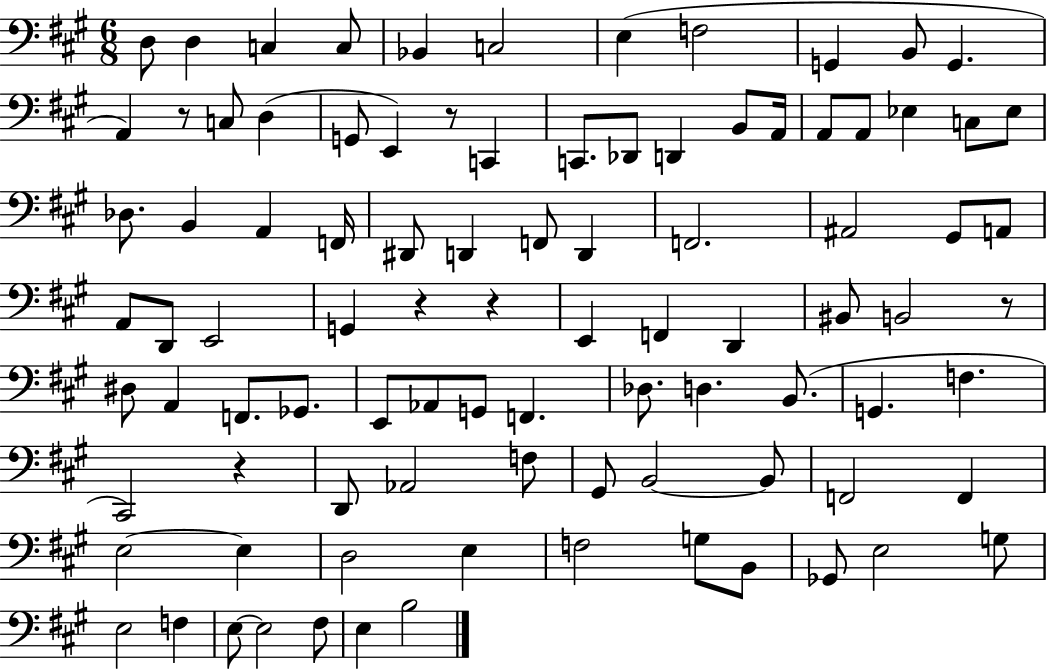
D3/e D3/q C3/q C3/e Bb2/q C3/h E3/q F3/h G2/q B2/e G2/q. A2/q R/e C3/e D3/q G2/e E2/q R/e C2/q C2/e. Db2/e D2/q B2/e A2/s A2/e A2/e Eb3/q C3/e Eb3/e Db3/e. B2/q A2/q F2/s D#2/e D2/q F2/e D2/q F2/h. A#2/h G#2/e A2/e A2/e D2/e E2/h G2/q R/q R/q E2/q F2/q D2/q B#2/e B2/h R/e D#3/e A2/q F2/e. Gb2/e. E2/e Ab2/e G2/e F2/q. Db3/e. D3/q. B2/e. G2/q. F3/q. C#2/h R/q D2/e Ab2/h F3/e G#2/e B2/h B2/e F2/h F2/q E3/h E3/q D3/h E3/q F3/h G3/e B2/e Gb2/e E3/h G3/e E3/h F3/q E3/e E3/h F#3/e E3/q B3/h